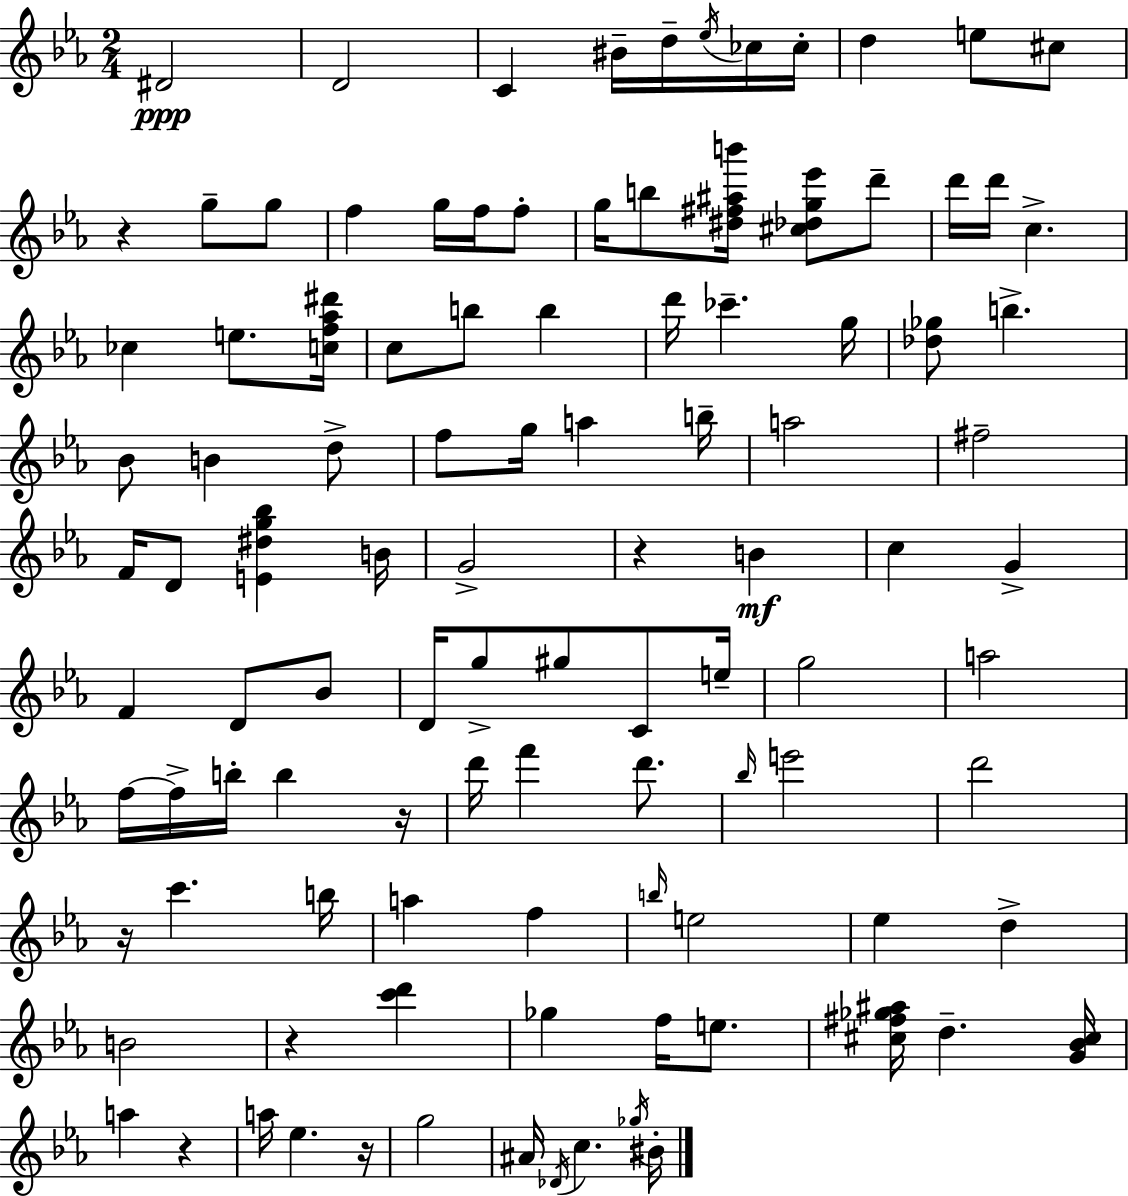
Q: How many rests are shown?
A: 7